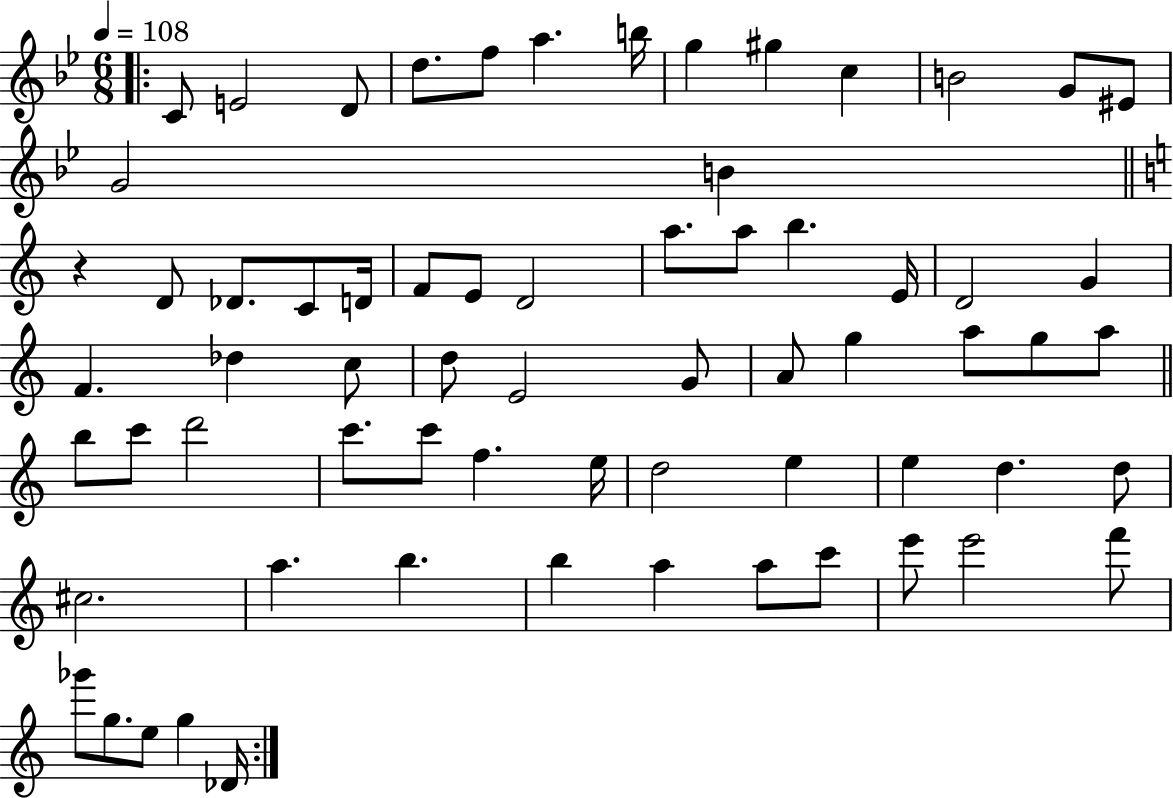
C4/e E4/h D4/e D5/e. F5/e A5/q. B5/s G5/q G#5/q C5/q B4/h G4/e E#4/e G4/h B4/q R/q D4/e Db4/e. C4/e D4/s F4/e E4/e D4/h A5/e. A5/e B5/q. E4/s D4/h G4/q F4/q. Db5/q C5/e D5/e E4/h G4/e A4/e G5/q A5/e G5/e A5/e B5/e C6/e D6/h C6/e. C6/e F5/q. E5/s D5/h E5/q E5/q D5/q. D5/e C#5/h. A5/q. B5/q. B5/q A5/q A5/e C6/e E6/e E6/h F6/e Gb6/e G5/e. E5/e G5/q Db4/s